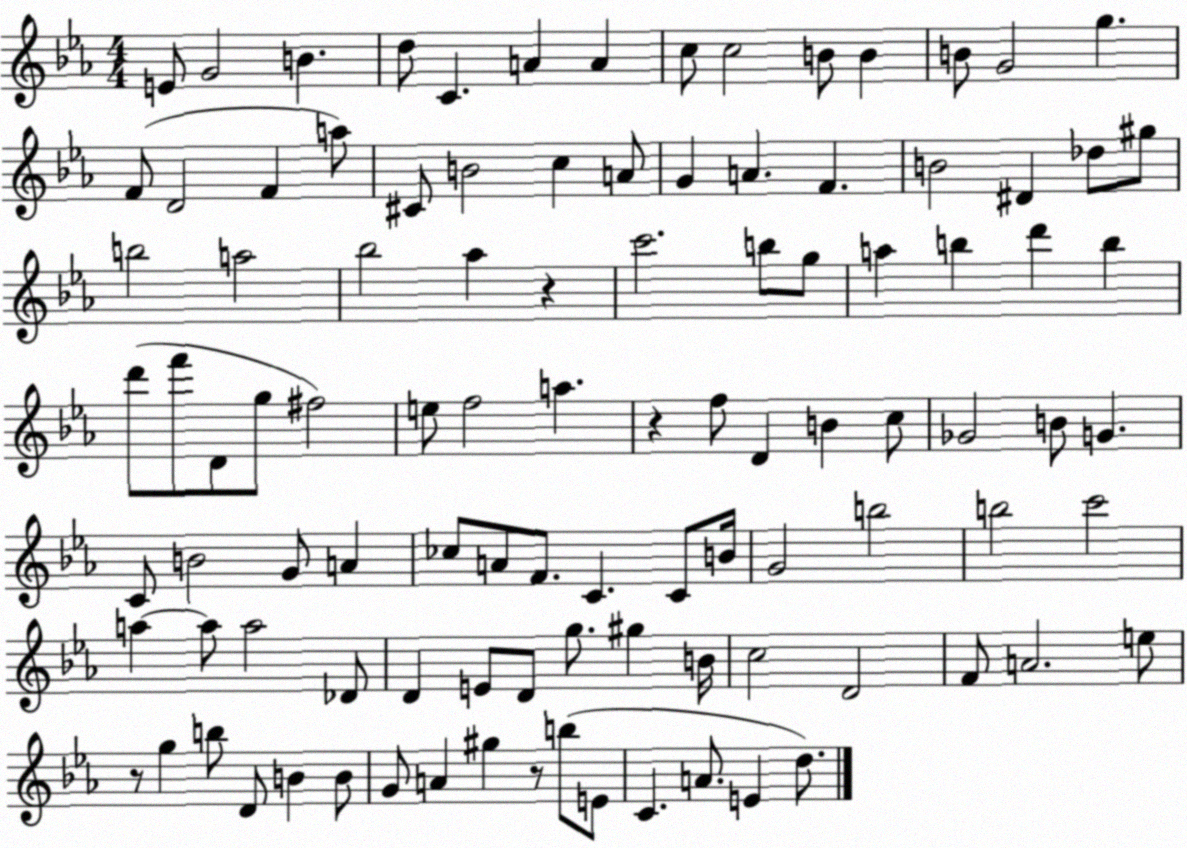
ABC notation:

X:1
T:
M:4/4
L:1/8
K:Eb
=E G4 =B3 | d C3 =A2 =A2 | c c4 =B =B2 | =B G4 g3 |
(F D4 F2 =a) | ^C =B4 =c2 =A | G2 =A3 F3 | =B4 ^D2 _d ^g |
=b4 =a4 | b4 a2 z2 | c'6 =b g | =a2 =b2 d'2 =b2 |
(d' f' D g ^f4) | =e f4 =a3 | z2 f D2 =B2 c | _G4 =B =G3 |
C =B4 G =A2 | _c =A F3/2 =C3 =C =B/2 | G4 =b4 | =b4 c'4 |
=a2- =a =a4 _D | D2 =E D g3/2 ^g2 =B/2 | c4 D4 | F =A6 =e |
z g2 =b D =B2 =B | G =A2 ^g2 z (=b =E | C3 =A3/2 =E2 d3/2) |]